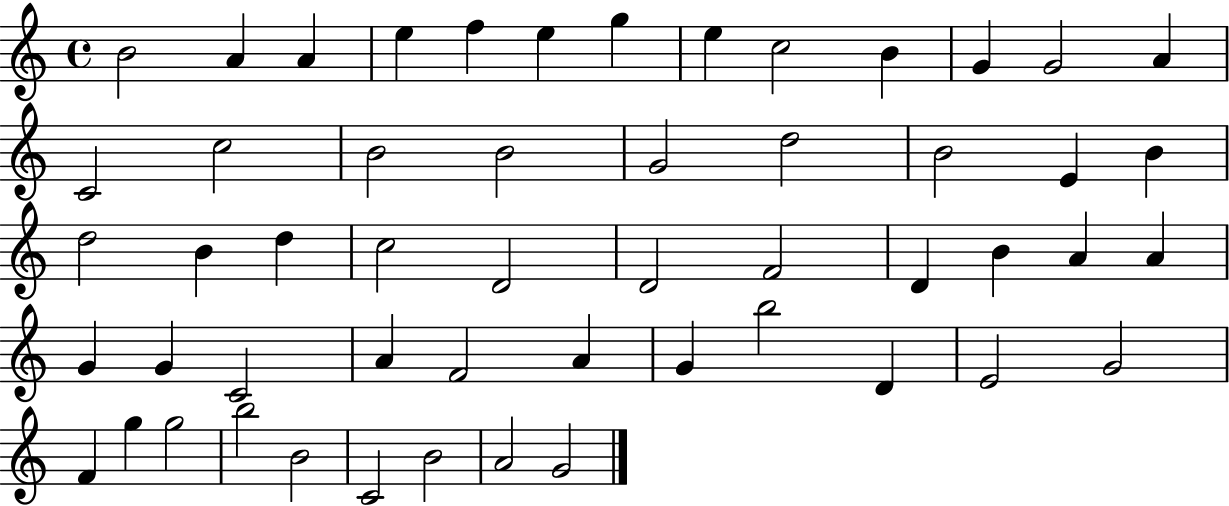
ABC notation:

X:1
T:
M:C
L:1/8
K:C
B4 A2 A2 | e2 f2 e2 g2 | e2 c4 B2 | G2 G4 A2 |
C4 c4 | B4 B4 | G4 d4 | B4 E2 B2 |
d4 B2 d2 | c4 D4 | D4 F4 | D2 B2 A2 A2 |
G2 G2 C4 | A2 F4 A2 | G2 b4 D2 | E4 G4 |
F2 g2 g4 | b4 B4 | C4 B4 | A4 G4 |]